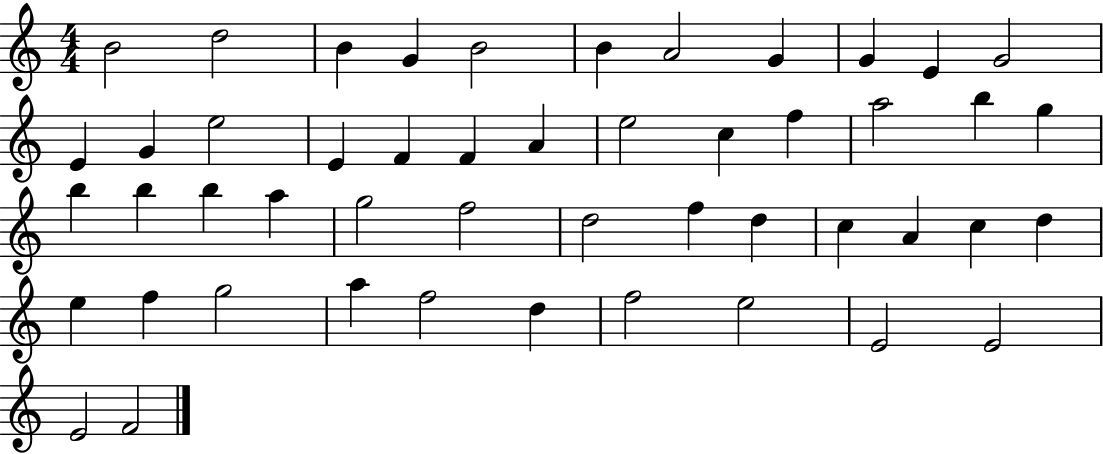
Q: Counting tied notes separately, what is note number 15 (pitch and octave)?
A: E4